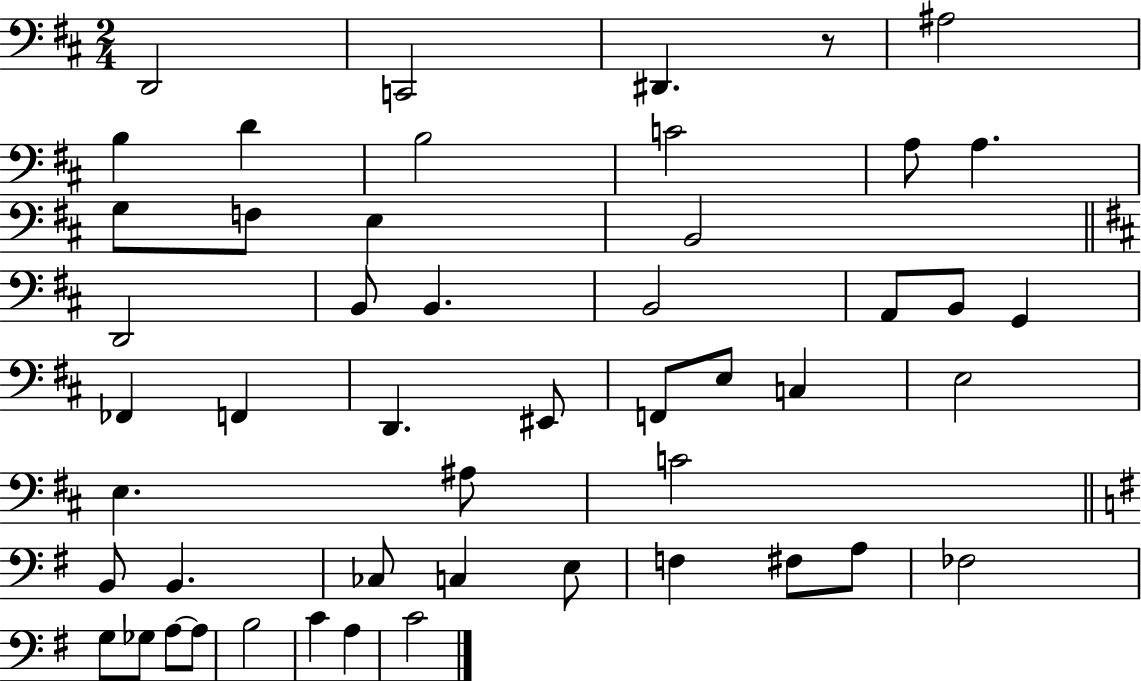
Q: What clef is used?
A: bass